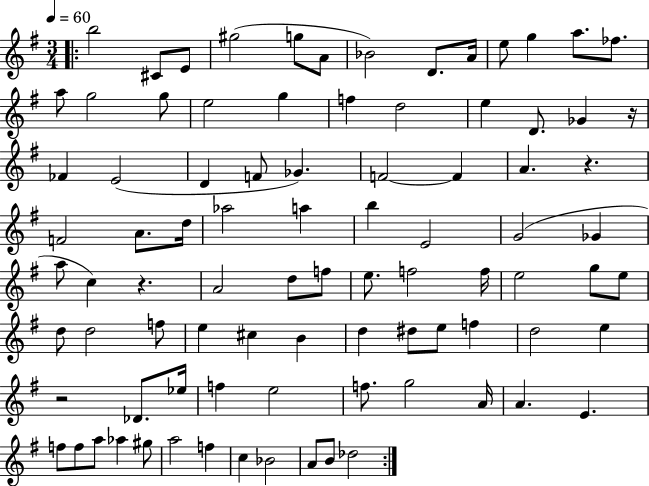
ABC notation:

X:1
T:
M:3/4
L:1/8
Q:1/4=60
K:G
|: b4 ^C E | (^g4 =g A | _B4) D3/2 A/2 | e g2 a3/2 _f3/2 |
a g4 g | e4 g2 | =f2 d4 | e2 D3/2 _G2 z/2 |
_F2 (E4 | D2 =F _G3) | =F4- =F2 | A3 z3 |
=F4 A3/2 d/2 | _a4 =a2 | b2 E4 | (G4 _G2 |
a c2) z3 | A4 d =f | e3/2 =f4 =f/2 | e4 g e |
d d4 =f | e2 ^c2 B2 | d2 ^d e =f2 | d4 e2 |
z4 _D3/2 _e/2 | =f2 e4 | =f3/2 g4 A/2 | A3 E3 |
=f =f a _a2 ^g | a4 =f2 | c2 _B4 | A B _d4 :|